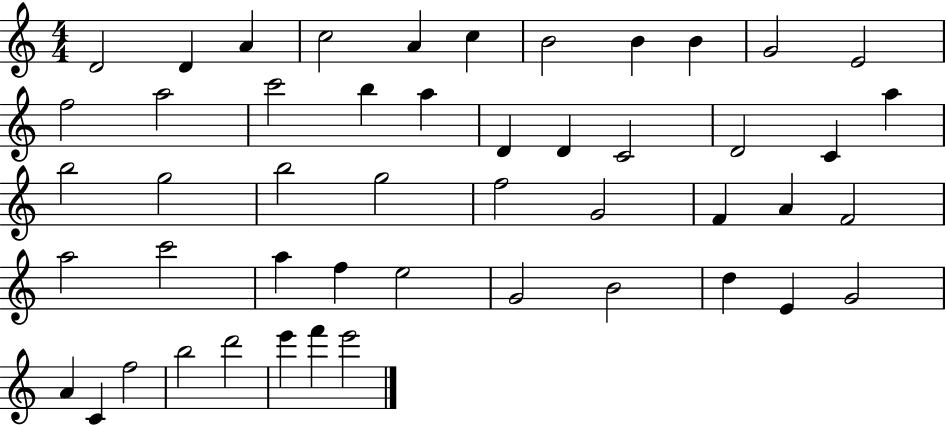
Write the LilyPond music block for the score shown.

{
  \clef treble
  \numericTimeSignature
  \time 4/4
  \key c \major
  d'2 d'4 a'4 | c''2 a'4 c''4 | b'2 b'4 b'4 | g'2 e'2 | \break f''2 a''2 | c'''2 b''4 a''4 | d'4 d'4 c'2 | d'2 c'4 a''4 | \break b''2 g''2 | b''2 g''2 | f''2 g'2 | f'4 a'4 f'2 | \break a''2 c'''2 | a''4 f''4 e''2 | g'2 b'2 | d''4 e'4 g'2 | \break a'4 c'4 f''2 | b''2 d'''2 | e'''4 f'''4 e'''2 | \bar "|."
}